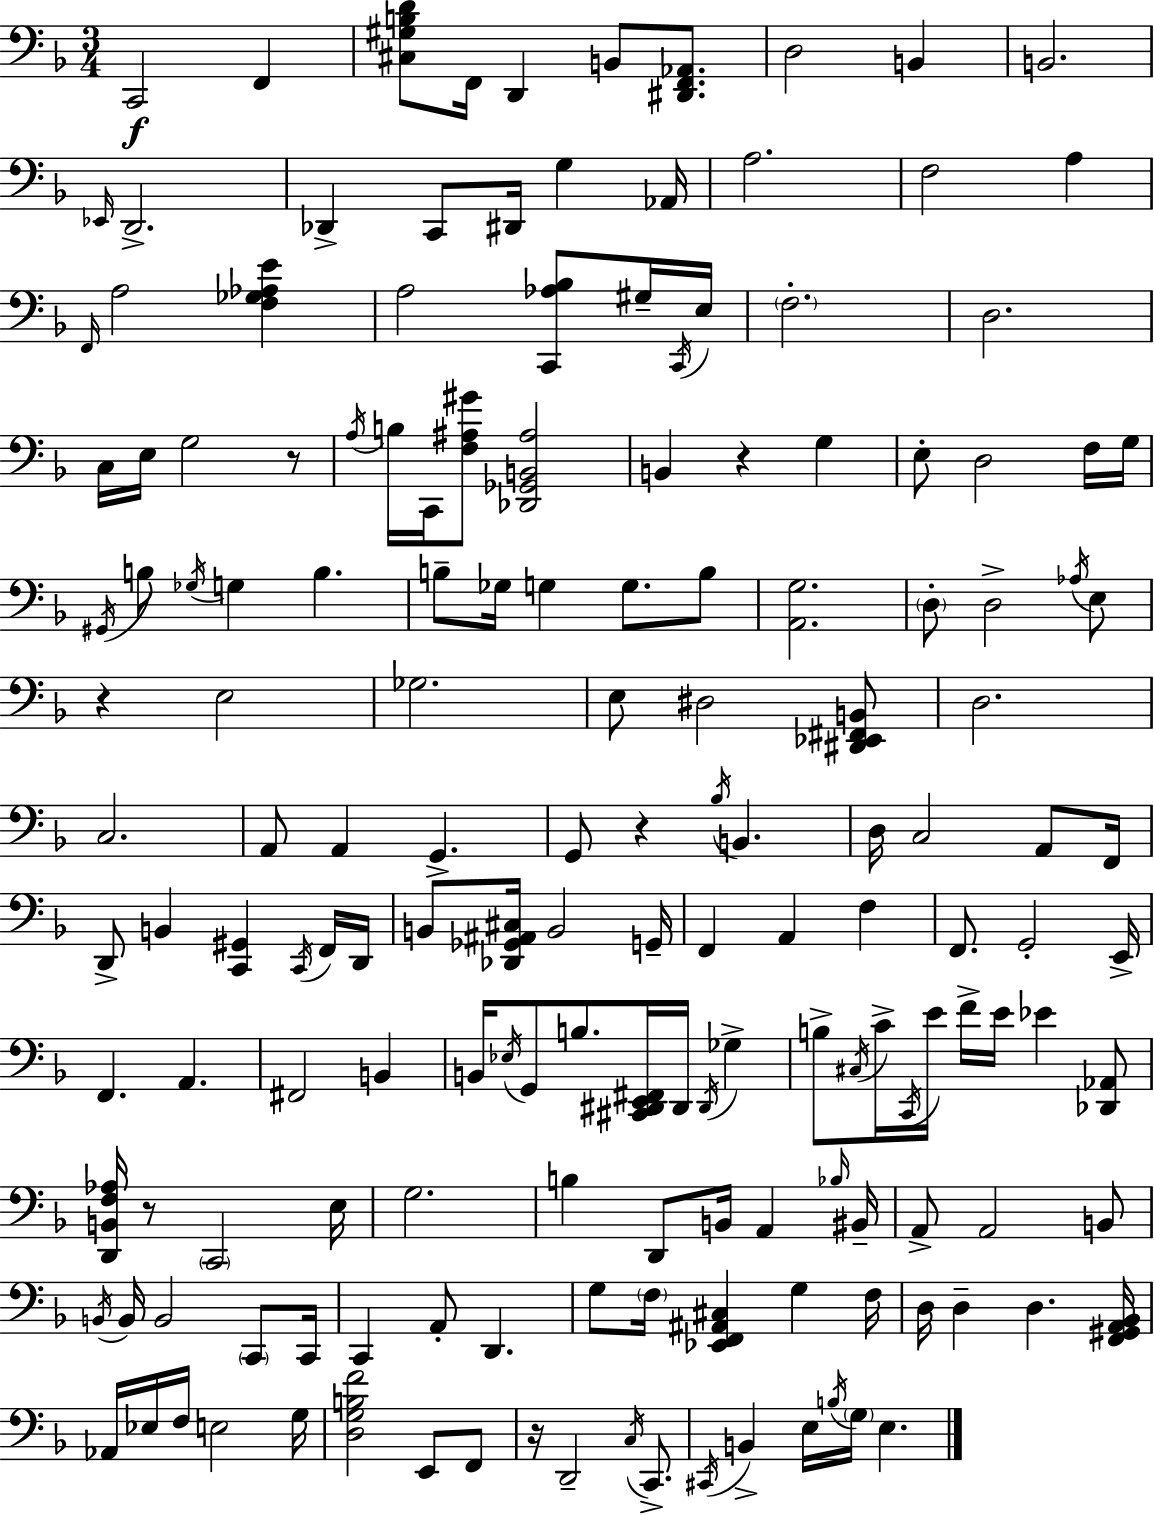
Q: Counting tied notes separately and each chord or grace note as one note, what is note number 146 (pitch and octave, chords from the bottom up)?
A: F3